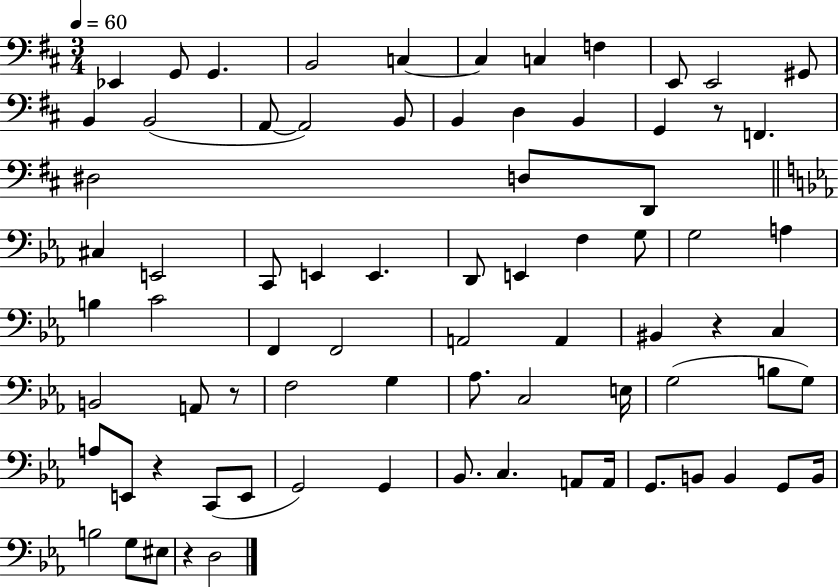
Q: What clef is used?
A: bass